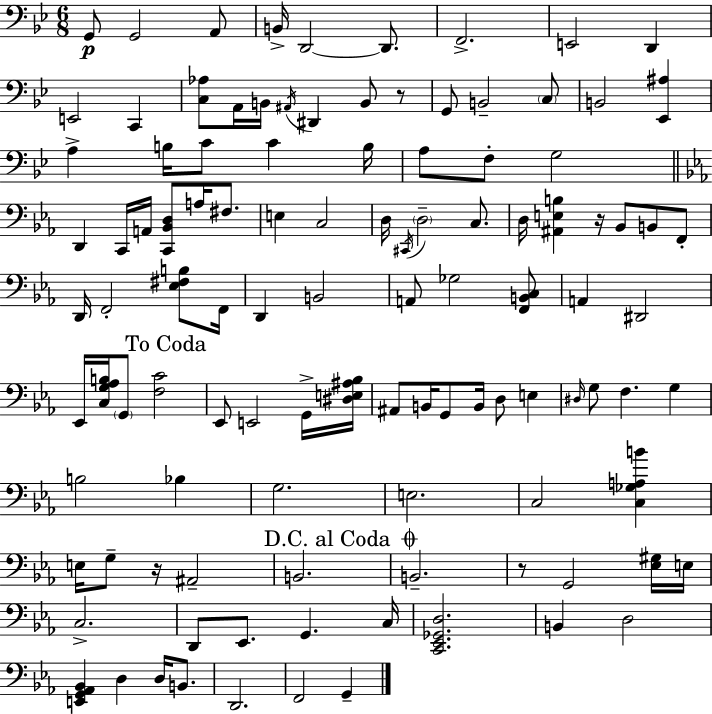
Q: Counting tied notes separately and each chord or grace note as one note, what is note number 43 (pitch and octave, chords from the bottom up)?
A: D3